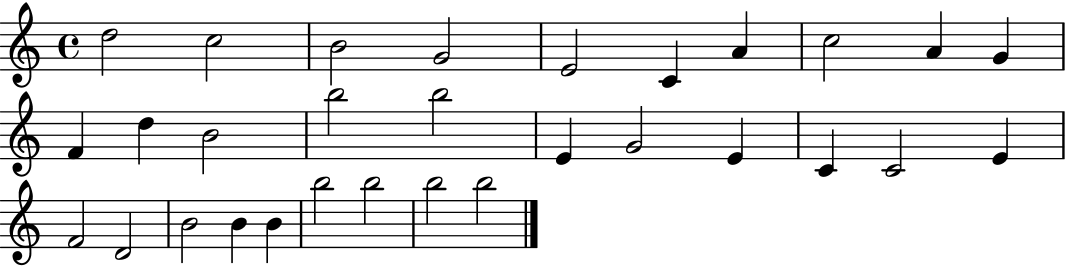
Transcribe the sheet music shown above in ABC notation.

X:1
T:
M:C
L:1/8
K:C
d4 c4 | B4 G4 | E4 C2 A2 | c4 A2 G2 |
F2 d2 B4 | b4 b4 | E2 G4 E2 | C2 C4 E2 |
F4 D4 | B4 B2 B2 | b4 b4 | b4 b4 |]